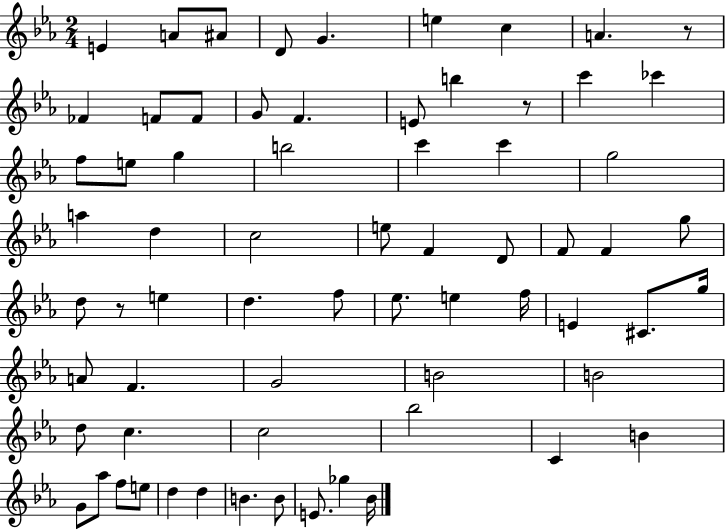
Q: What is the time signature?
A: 2/4